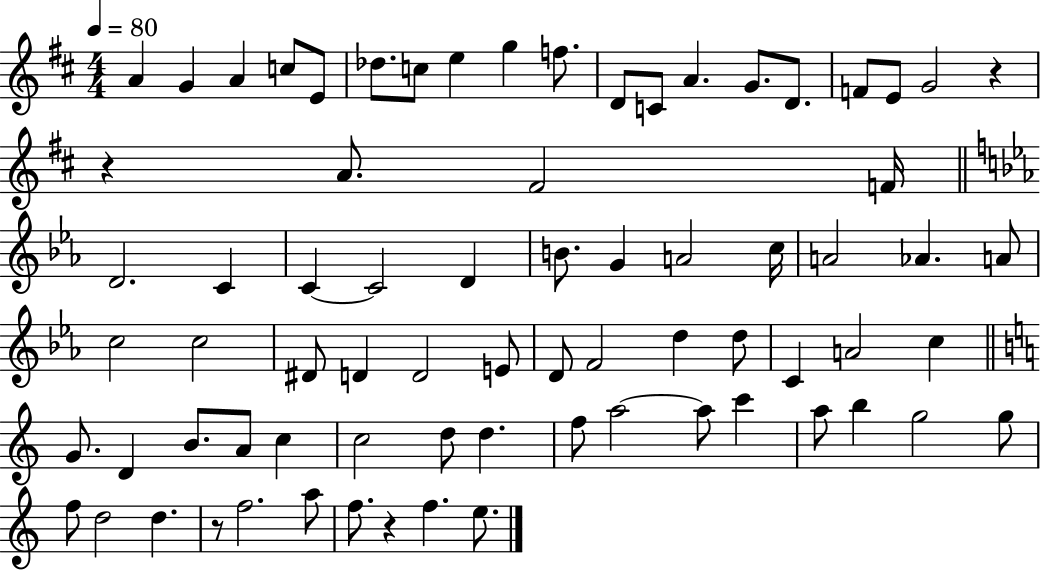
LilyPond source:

{
  \clef treble
  \numericTimeSignature
  \time 4/4
  \key d \major
  \tempo 4 = 80
  a'4 g'4 a'4 c''8 e'8 | des''8. c''8 e''4 g''4 f''8. | d'8 c'8 a'4. g'8. d'8. | f'8 e'8 g'2 r4 | \break r4 a'8. fis'2 f'16 | \bar "||" \break \key c \minor d'2. c'4 | c'4~ c'2 d'4 | b'8. g'4 a'2 c''16 | a'2 aes'4. a'8 | \break c''2 c''2 | dis'8 d'4 d'2 e'8 | d'8 f'2 d''4 d''8 | c'4 a'2 c''4 | \break \bar "||" \break \key c \major g'8. d'4 b'8. a'8 c''4 | c''2 d''8 d''4. | f''8 a''2~ a''8 c'''4 | a''8 b''4 g''2 g''8 | \break f''8 d''2 d''4. | r8 f''2. a''8 | f''8. r4 f''4. e''8. | \bar "|."
}